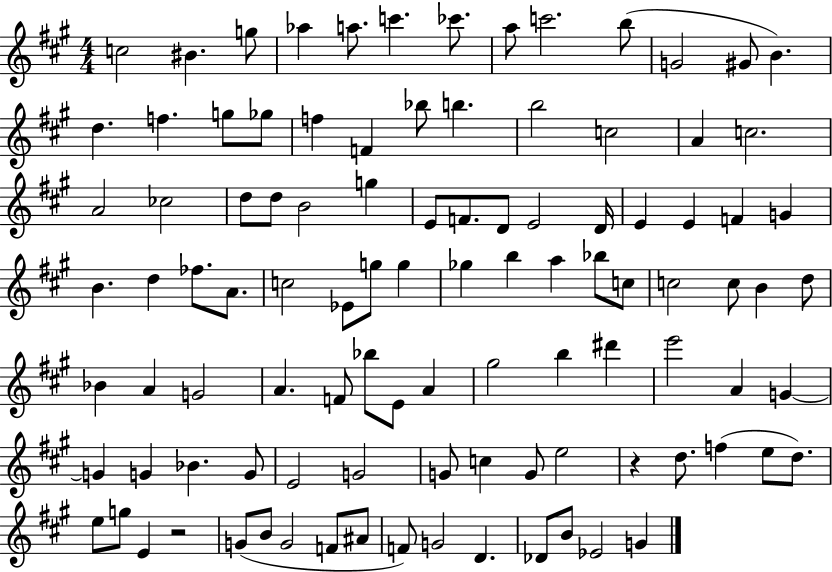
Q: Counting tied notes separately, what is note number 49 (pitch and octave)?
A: Gb5